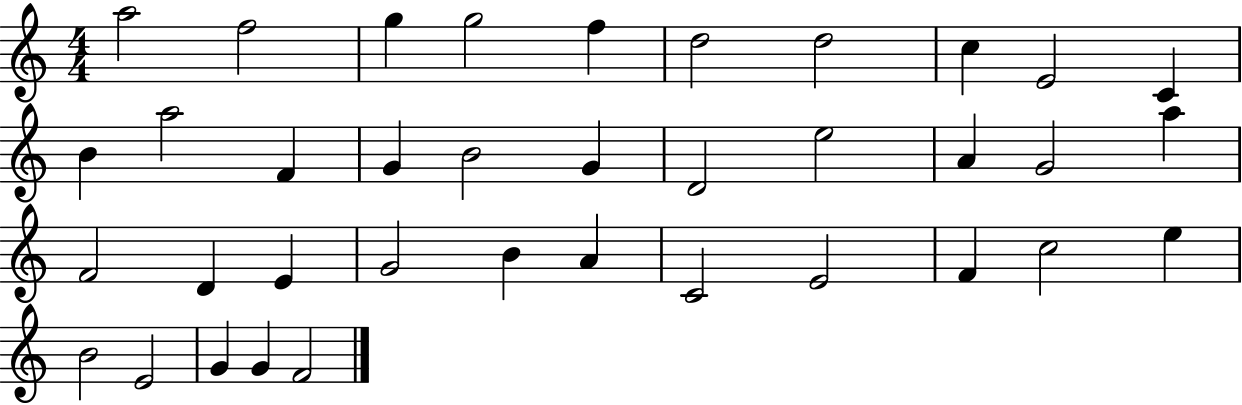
X:1
T:
M:4/4
L:1/8
K:C
a4 f4 | g2 g4 f2 | d4 d4 | c2 E4 C2 |
B2 a4 F2 | G2 B4 G2 | D4 e4 | A2 G4 a2 |
F4 D2 E2 | G4 B2 A2 | C4 E4 | F2 c4 e2 |
B4 E4 | G2 G2 F4 |]